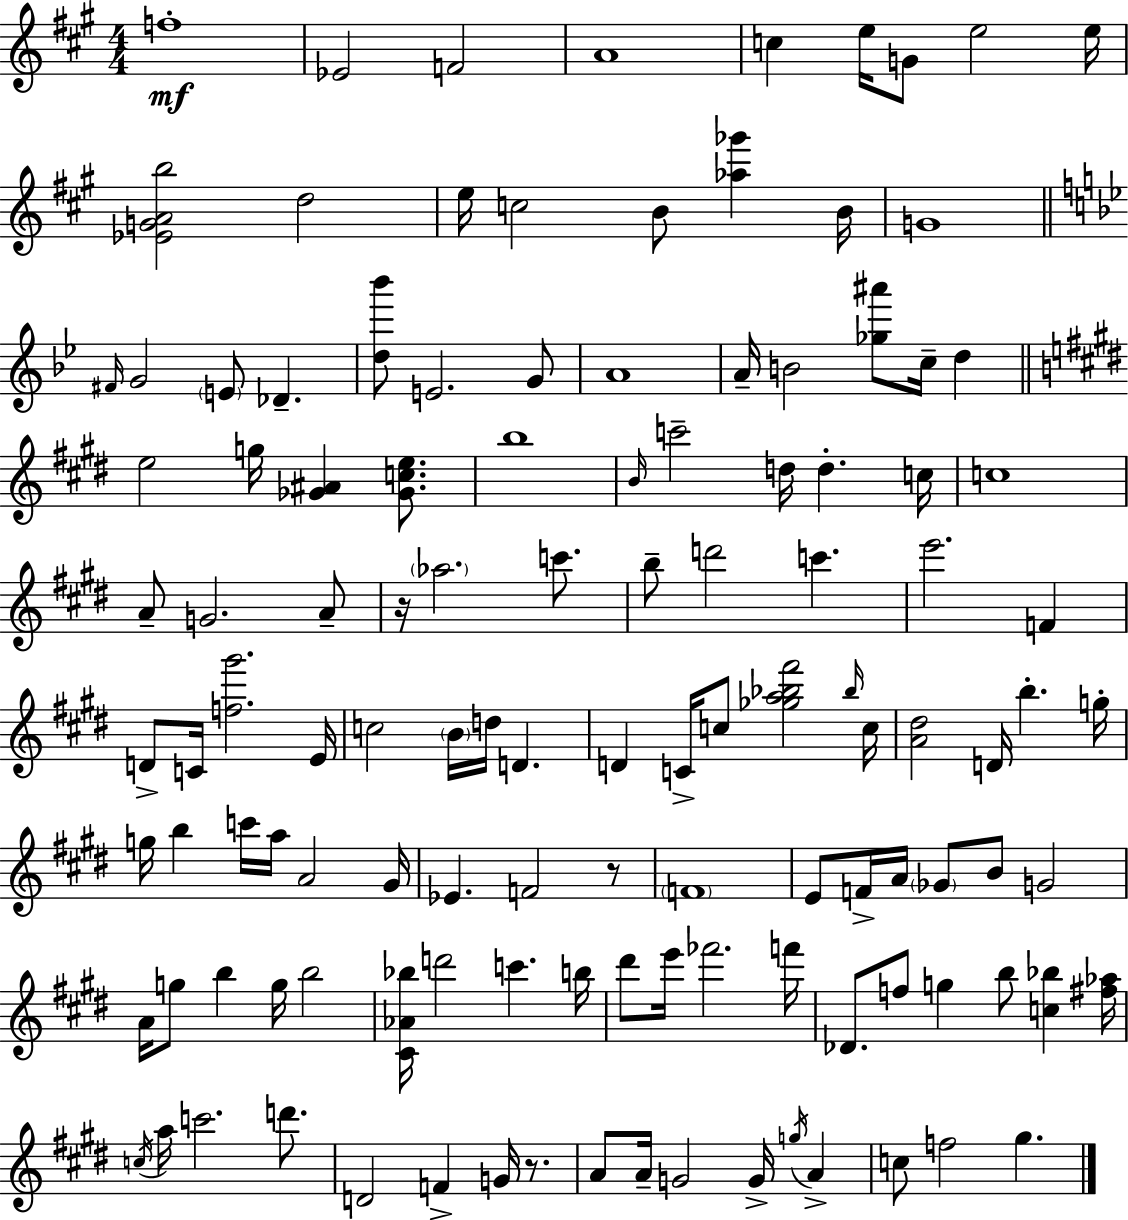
X:1
T:
M:4/4
L:1/8
K:A
!mf!.=f8 | _E4 =F4 | A8 | =c2 e/2 =G e4 e/2 |
[_E=GAb]4 d4 | e/2 =c4 B [_a_g']2 B/2 | =G8 ||
K:Bb
{^F/2} G4 =E !tenuto!_D3 | [db'] =E6 G | A8 | !tenuto!A/2 =B4 [_g^a'] !tenuto!c/2 d2 ||
K:E
e4 =g/2 [_G^A]2 [_G=ce]3/2 | b8 | {B/2} !tenuto!=c'4 =d/2 .=d3 =c/2 | =c8 |
!tenuto!A =G6 !tenuto!A | z/2 _a6 =c'3/2 | !tenuto!b =d'4 =c'3 | e'6 =F2 |
!accent!=D =C/2 [=fg']6 E/2 | =c4 B/2 =d/2 =D3 | =D2 !accent!=C/2 =c [_ga_bf']4 {_b/2} =c/2 | [Ad]4 =D/2 .b3 .=g/2 |
=g/2 b2 =c'/2 a/2 A4 ^G/2 | _E3 =F4 z | =F8 | E !accent!=F/2 A/2 _G B =G4 |
A/2 =g b2 =g/2 b4 | [C_A_b]/2 =d'4 =c'3 =b/2 | d' e'/2 _f'6 =f'/2 | _D3/2 =f =g2 b [=c_b]2 [^f_a]/2 |
{/=c/2} a/2 =c'6 =d'3/2 | =D4 !accent!=F2 =G/2 z3/2 | A !tenuto!A/2 =G4 !accent!=G/2 {/=g/2} !accent!A2 | =c =f4 g3 |]